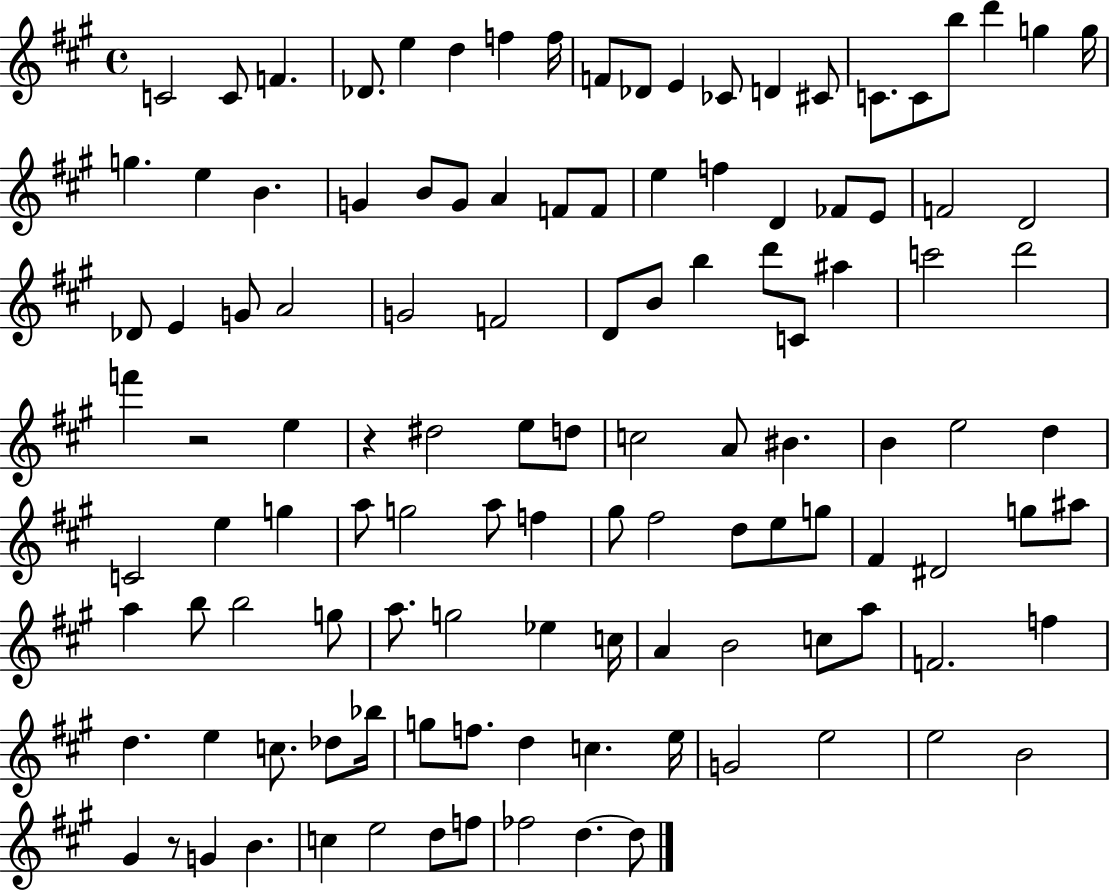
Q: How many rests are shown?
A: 3